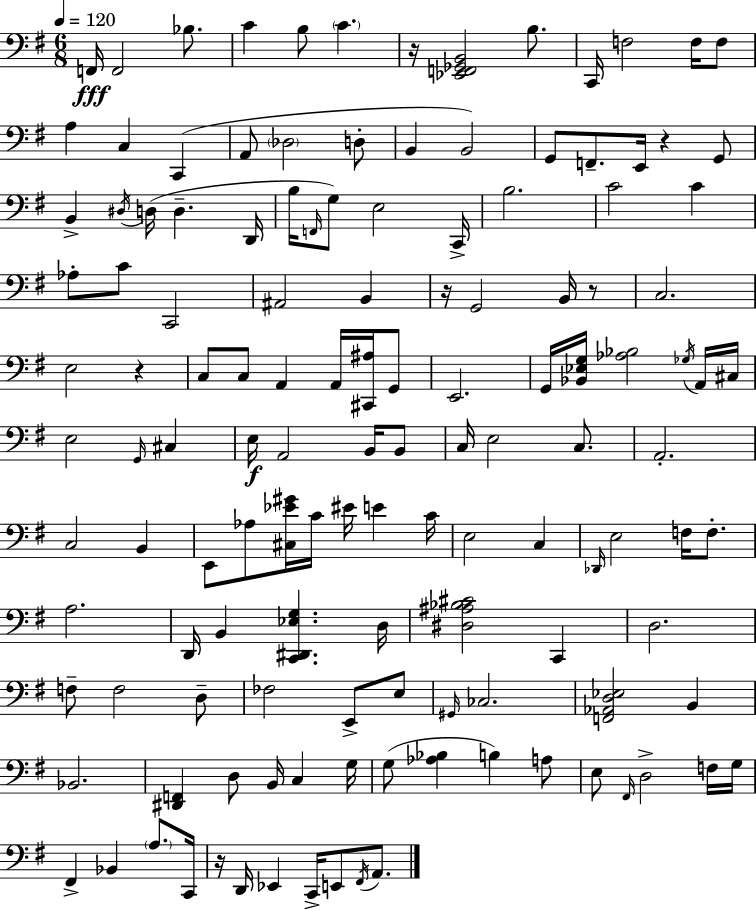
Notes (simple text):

F2/s F2/h Bb3/e. C4/q B3/e C4/q. R/s [Eb2,F2,Gb2,B2]/h B3/e. C2/s F3/h F3/s F3/e A3/q C3/q C2/q A2/e Db3/h D3/e B2/q B2/h G2/e F2/e. E2/s R/q G2/e B2/q {D#3/s} D3/s D3/q. D2/s B3/s {F2/s} G3/e E3/h C2/s B3/h. C4/h C4/q Ab3/e C4/e C2/h A#2/h B2/q R/s G2/h B2/s R/e C3/h. E3/h R/q C3/e C3/e A2/q A2/s [C#2,A#3]/s G2/e E2/h. G2/s [Bb2,Eb3,G3]/s [Ab3,Bb3]/h {Gb3/s} A2/s C#3/s E3/h {G2/s} C#3/q E3/s A2/h B2/s B2/e C3/s E3/h C3/e. A2/h. C3/h B2/q E2/e Ab3/e [C#3,Eb4,G#4]/s C4/s E#4/s E4/q C4/s E3/h C3/q {Db2/s} E3/h F3/s F3/e. A3/h. D2/s B2/q [C2,D#2,Eb3,G3]/q. D3/s [D#3,A#3,Bb3,C#4]/h C2/q D3/h. F3/e F3/h D3/e Fb3/h E2/e E3/e {G#2/s} Cb3/h. [F2,Ab2,D3,Eb3]/h B2/q Bb2/h. [D#2,F2]/q D3/e B2/s C3/q G3/s G3/e [Ab3,Bb3]/q B3/q A3/e E3/e {F#2/s} D3/h F3/s G3/s F#2/q Bb2/q A3/e. C2/s R/s D2/s Eb2/q C2/s E2/e {F#2/s} A2/e.